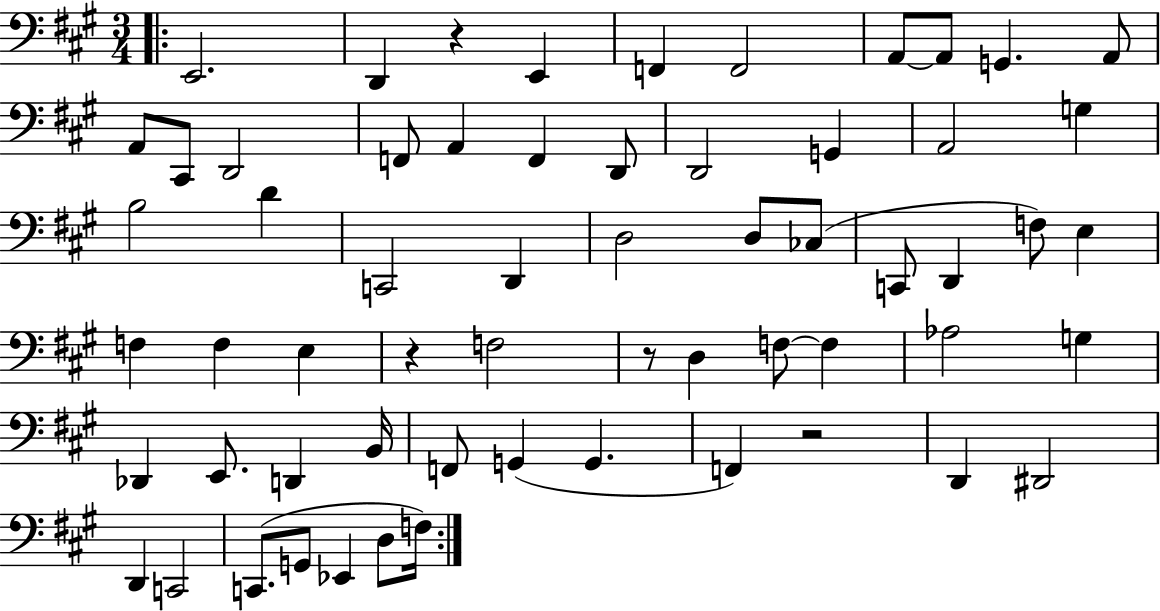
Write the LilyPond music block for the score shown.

{
  \clef bass
  \numericTimeSignature
  \time 3/4
  \key a \major
  \repeat volta 2 { \bar ".|:" e,2. | d,4 r4 e,4 | f,4 f,2 | a,8~ a,8 g,4. a,8 | \break a,8 cis,8 d,2 | f,8 a,4 f,4 d,8 | d,2 g,4 | a,2 g4 | \break b2 d'4 | c,2 d,4 | d2 d8 ces8( | c,8 d,4 f8) e4 | \break f4 f4 e4 | r4 f2 | r8 d4 f8~ f4 | aes2 g4 | \break des,4 e,8. d,4 b,16 | f,8 g,4( g,4. | f,4) r2 | d,4 dis,2 | \break d,4 c,2 | c,8.( g,8 ees,4 d8 f16) | }
}